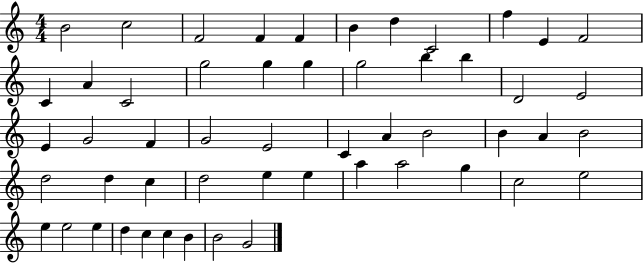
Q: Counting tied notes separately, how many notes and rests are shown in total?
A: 53